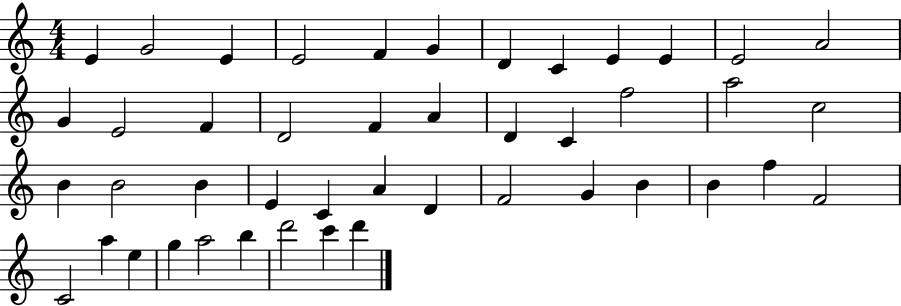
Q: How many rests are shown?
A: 0